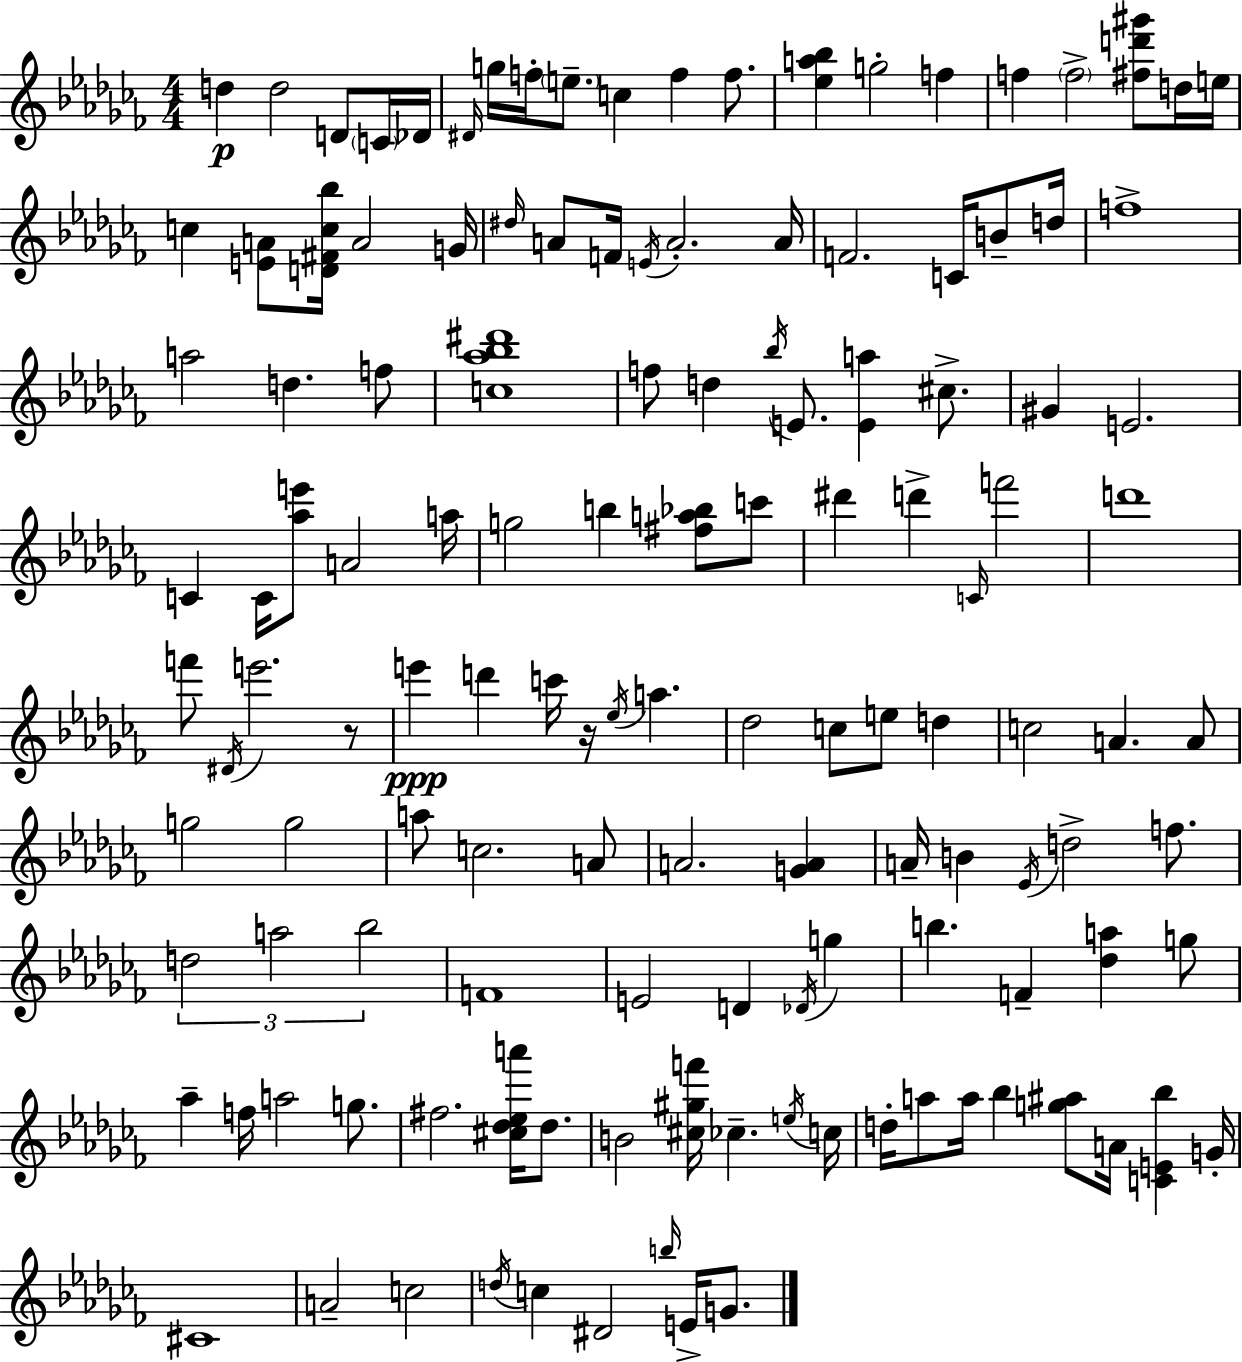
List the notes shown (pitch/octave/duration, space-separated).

D5/q D5/h D4/e C4/s Db4/s {D#4/s} G5/s F5/s E5/e. C5/q F5/q F5/e. [Eb5,A5,Bb5]/q G5/h F5/q F5/q F5/h [F#5,D6,G#6]/e D5/s E5/s C5/q [E4,A4]/e [D4,F#4,C5,Bb5]/s A4/h G4/s {D#5/s} A4/e F4/s {E4/s} A4/h. A4/s F4/h. C4/s B4/e D5/s F5/w A5/h D5/q. F5/e [C5,Ab5,Bb5,D#6]/w F5/e D5/q {Bb5/s} E4/e. [E4,A5]/q C#5/e. G#4/q E4/h. C4/q C4/s [Ab5,E6]/e A4/h A5/s G5/h B5/q [F#5,A5,Bb5]/e C6/e D#6/q D6/q {C4/s} F6/h D6/w F6/e {D#4/s} E6/h. R/e E6/q D6/q C6/s R/s {Eb5/s} A5/q. Db5/h C5/e E5/e D5/q C5/h A4/q. A4/e G5/h G5/h A5/e C5/h. A4/e A4/h. [G4,A4]/q A4/s B4/q {Eb4/s} D5/h F5/e. 3(D5/h A5/h Bb5/h) F4/w E4/h D4/q {Db4/s} G5/q B5/q. F4/q [Db5,A5]/q G5/e Ab5/q F5/s A5/h G5/e. F#5/h. [C#5,Db5,Eb5,A6]/s Db5/e. B4/h [C#5,G#5,F6]/s Cb5/q. {E5/s} C5/s D5/s A5/e A5/s Bb5/q [G5,A#5]/e A4/s [C4,E4,Bb5]/q G4/s C#4/w A4/h C5/h {D5/s} C5/q D#4/h {B5/s} E4/s G4/e.